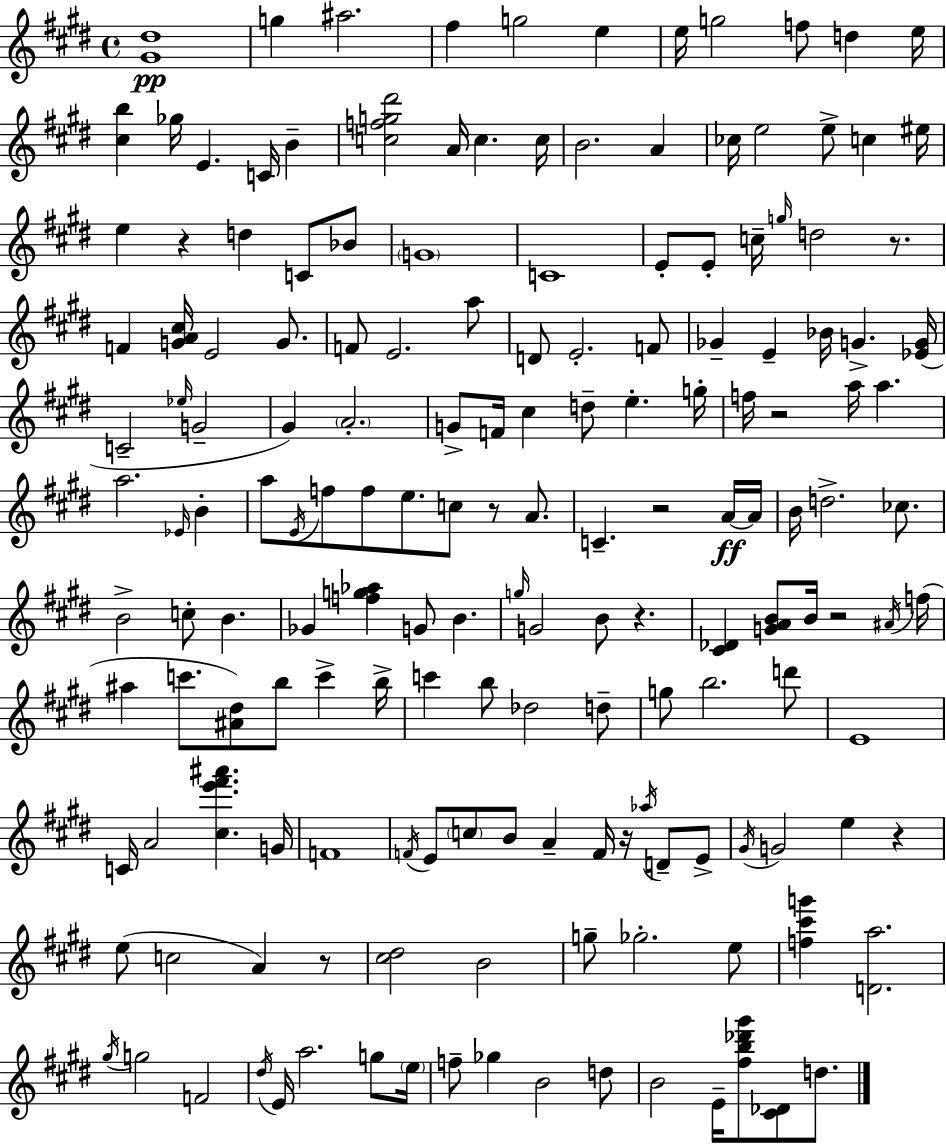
[G#4,D#5]/w G5/q A#5/h. F#5/q G5/h E5/q E5/s G5/h F5/e D5/q E5/s [C#5,B5]/q Gb5/s E4/q. C4/s B4/q [C5,F5,G5,D#6]/h A4/s C5/q. C5/s B4/h. A4/q Cb5/s E5/h E5/e C5/q E#5/s E5/q R/q D5/q C4/e Bb4/e G4/w C4/w E4/e E4/e C5/s {G5/s} D5/h R/e. F4/q [G4,A4,C#5]/s E4/h G4/e. F4/e E4/h. A5/e D4/e E4/h. F4/e Gb4/q E4/q Bb4/s G4/q. [Eb4,G4]/s C4/h {Eb5/s} G4/h G#4/q A4/h. G4/e F4/s C#5/q D5/e E5/q. G5/s F5/s R/h A5/s A5/q. A5/h. {Eb4/s} B4/q A5/e {E4/s} F5/e F5/e E5/e. C5/e R/e A4/e. C4/q. R/h A4/s A4/s B4/s D5/h. Cb5/e. B4/h C5/e B4/q. Gb4/q [F5,G5,Ab5]/q G4/e B4/q. {G5/s} G4/h B4/e R/q. [C#4,Db4]/q [G4,A4,B4]/e B4/s R/h {A#4/s} F5/s A#5/q C6/e. [A#4,D#5]/e B5/e C6/q B5/s C6/q B5/e Db5/h D5/e G5/e B5/h. D6/e E4/w C4/s A4/h [C#5,E6,F#6,A#6]/q. G4/s F4/w {F4/s} E4/e C5/e B4/e A4/q F4/s R/s {Ab5/s} D4/e E4/e {G#4/s} G4/h E5/q R/q E5/e C5/h A4/q R/e [C#5,D#5]/h B4/h G5/e Gb5/h. E5/e [F5,C#6,G6]/q [D4,A5]/h. {G#5/s} G5/h F4/h {D#5/s} E4/s A5/h. G5/e E5/s F5/e Gb5/q B4/h D5/e B4/h E4/s [F#5,B5,Db6,G#6]/e [C#4,Db4]/e D5/e.